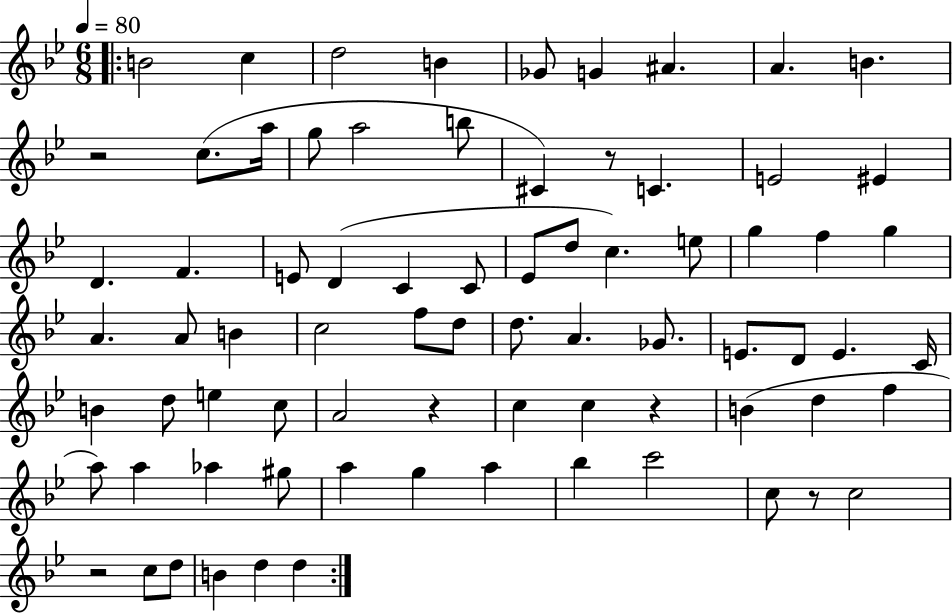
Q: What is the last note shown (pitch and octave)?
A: D5